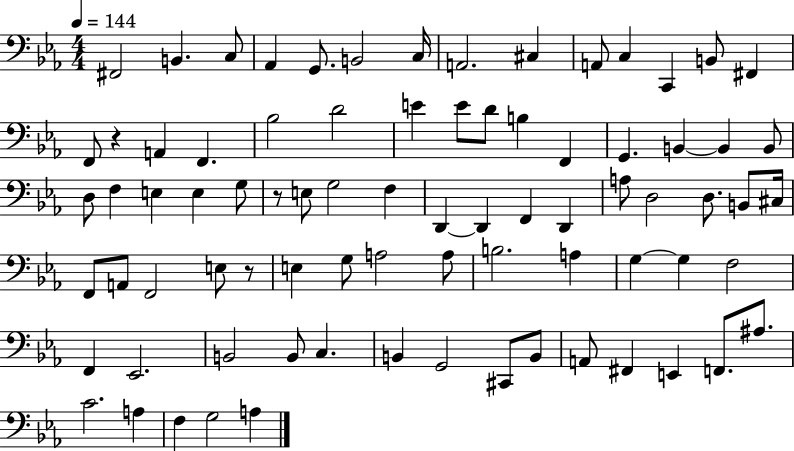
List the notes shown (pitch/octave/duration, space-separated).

F#2/h B2/q. C3/e Ab2/q G2/e. B2/h C3/s A2/h. C#3/q A2/e C3/q C2/q B2/e F#2/q F2/e R/q A2/q F2/q. Bb3/h D4/h E4/q E4/e D4/e B3/q F2/q G2/q. B2/q B2/q B2/e D3/e F3/q E3/q E3/q G3/e R/e E3/e G3/h F3/q D2/q D2/q F2/q D2/q A3/e D3/h D3/e. B2/e C#3/s F2/e A2/e F2/h E3/e R/e E3/q G3/e A3/h A3/e B3/h. A3/q G3/q G3/q F3/h F2/q Eb2/h. B2/h B2/e C3/q. B2/q G2/h C#2/e B2/e A2/e F#2/q E2/q F2/e. A#3/e. C4/h. A3/q F3/q G3/h A3/q